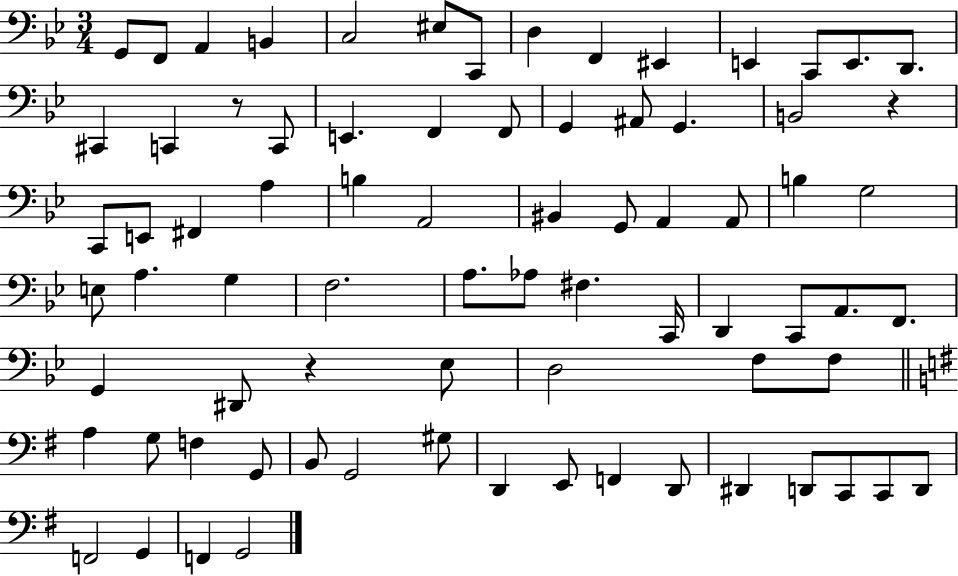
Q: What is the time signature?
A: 3/4